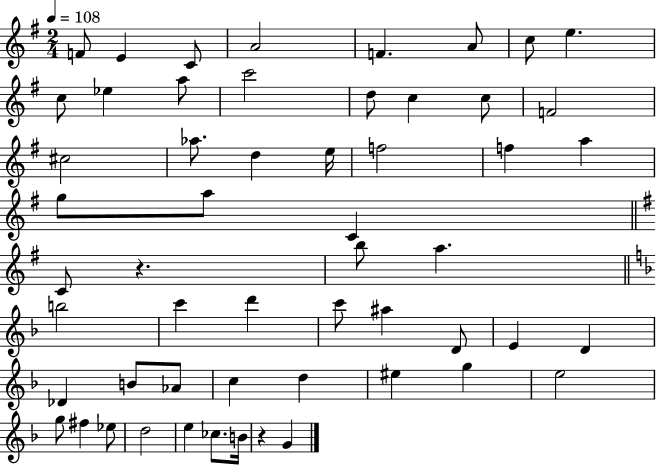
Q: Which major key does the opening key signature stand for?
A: G major